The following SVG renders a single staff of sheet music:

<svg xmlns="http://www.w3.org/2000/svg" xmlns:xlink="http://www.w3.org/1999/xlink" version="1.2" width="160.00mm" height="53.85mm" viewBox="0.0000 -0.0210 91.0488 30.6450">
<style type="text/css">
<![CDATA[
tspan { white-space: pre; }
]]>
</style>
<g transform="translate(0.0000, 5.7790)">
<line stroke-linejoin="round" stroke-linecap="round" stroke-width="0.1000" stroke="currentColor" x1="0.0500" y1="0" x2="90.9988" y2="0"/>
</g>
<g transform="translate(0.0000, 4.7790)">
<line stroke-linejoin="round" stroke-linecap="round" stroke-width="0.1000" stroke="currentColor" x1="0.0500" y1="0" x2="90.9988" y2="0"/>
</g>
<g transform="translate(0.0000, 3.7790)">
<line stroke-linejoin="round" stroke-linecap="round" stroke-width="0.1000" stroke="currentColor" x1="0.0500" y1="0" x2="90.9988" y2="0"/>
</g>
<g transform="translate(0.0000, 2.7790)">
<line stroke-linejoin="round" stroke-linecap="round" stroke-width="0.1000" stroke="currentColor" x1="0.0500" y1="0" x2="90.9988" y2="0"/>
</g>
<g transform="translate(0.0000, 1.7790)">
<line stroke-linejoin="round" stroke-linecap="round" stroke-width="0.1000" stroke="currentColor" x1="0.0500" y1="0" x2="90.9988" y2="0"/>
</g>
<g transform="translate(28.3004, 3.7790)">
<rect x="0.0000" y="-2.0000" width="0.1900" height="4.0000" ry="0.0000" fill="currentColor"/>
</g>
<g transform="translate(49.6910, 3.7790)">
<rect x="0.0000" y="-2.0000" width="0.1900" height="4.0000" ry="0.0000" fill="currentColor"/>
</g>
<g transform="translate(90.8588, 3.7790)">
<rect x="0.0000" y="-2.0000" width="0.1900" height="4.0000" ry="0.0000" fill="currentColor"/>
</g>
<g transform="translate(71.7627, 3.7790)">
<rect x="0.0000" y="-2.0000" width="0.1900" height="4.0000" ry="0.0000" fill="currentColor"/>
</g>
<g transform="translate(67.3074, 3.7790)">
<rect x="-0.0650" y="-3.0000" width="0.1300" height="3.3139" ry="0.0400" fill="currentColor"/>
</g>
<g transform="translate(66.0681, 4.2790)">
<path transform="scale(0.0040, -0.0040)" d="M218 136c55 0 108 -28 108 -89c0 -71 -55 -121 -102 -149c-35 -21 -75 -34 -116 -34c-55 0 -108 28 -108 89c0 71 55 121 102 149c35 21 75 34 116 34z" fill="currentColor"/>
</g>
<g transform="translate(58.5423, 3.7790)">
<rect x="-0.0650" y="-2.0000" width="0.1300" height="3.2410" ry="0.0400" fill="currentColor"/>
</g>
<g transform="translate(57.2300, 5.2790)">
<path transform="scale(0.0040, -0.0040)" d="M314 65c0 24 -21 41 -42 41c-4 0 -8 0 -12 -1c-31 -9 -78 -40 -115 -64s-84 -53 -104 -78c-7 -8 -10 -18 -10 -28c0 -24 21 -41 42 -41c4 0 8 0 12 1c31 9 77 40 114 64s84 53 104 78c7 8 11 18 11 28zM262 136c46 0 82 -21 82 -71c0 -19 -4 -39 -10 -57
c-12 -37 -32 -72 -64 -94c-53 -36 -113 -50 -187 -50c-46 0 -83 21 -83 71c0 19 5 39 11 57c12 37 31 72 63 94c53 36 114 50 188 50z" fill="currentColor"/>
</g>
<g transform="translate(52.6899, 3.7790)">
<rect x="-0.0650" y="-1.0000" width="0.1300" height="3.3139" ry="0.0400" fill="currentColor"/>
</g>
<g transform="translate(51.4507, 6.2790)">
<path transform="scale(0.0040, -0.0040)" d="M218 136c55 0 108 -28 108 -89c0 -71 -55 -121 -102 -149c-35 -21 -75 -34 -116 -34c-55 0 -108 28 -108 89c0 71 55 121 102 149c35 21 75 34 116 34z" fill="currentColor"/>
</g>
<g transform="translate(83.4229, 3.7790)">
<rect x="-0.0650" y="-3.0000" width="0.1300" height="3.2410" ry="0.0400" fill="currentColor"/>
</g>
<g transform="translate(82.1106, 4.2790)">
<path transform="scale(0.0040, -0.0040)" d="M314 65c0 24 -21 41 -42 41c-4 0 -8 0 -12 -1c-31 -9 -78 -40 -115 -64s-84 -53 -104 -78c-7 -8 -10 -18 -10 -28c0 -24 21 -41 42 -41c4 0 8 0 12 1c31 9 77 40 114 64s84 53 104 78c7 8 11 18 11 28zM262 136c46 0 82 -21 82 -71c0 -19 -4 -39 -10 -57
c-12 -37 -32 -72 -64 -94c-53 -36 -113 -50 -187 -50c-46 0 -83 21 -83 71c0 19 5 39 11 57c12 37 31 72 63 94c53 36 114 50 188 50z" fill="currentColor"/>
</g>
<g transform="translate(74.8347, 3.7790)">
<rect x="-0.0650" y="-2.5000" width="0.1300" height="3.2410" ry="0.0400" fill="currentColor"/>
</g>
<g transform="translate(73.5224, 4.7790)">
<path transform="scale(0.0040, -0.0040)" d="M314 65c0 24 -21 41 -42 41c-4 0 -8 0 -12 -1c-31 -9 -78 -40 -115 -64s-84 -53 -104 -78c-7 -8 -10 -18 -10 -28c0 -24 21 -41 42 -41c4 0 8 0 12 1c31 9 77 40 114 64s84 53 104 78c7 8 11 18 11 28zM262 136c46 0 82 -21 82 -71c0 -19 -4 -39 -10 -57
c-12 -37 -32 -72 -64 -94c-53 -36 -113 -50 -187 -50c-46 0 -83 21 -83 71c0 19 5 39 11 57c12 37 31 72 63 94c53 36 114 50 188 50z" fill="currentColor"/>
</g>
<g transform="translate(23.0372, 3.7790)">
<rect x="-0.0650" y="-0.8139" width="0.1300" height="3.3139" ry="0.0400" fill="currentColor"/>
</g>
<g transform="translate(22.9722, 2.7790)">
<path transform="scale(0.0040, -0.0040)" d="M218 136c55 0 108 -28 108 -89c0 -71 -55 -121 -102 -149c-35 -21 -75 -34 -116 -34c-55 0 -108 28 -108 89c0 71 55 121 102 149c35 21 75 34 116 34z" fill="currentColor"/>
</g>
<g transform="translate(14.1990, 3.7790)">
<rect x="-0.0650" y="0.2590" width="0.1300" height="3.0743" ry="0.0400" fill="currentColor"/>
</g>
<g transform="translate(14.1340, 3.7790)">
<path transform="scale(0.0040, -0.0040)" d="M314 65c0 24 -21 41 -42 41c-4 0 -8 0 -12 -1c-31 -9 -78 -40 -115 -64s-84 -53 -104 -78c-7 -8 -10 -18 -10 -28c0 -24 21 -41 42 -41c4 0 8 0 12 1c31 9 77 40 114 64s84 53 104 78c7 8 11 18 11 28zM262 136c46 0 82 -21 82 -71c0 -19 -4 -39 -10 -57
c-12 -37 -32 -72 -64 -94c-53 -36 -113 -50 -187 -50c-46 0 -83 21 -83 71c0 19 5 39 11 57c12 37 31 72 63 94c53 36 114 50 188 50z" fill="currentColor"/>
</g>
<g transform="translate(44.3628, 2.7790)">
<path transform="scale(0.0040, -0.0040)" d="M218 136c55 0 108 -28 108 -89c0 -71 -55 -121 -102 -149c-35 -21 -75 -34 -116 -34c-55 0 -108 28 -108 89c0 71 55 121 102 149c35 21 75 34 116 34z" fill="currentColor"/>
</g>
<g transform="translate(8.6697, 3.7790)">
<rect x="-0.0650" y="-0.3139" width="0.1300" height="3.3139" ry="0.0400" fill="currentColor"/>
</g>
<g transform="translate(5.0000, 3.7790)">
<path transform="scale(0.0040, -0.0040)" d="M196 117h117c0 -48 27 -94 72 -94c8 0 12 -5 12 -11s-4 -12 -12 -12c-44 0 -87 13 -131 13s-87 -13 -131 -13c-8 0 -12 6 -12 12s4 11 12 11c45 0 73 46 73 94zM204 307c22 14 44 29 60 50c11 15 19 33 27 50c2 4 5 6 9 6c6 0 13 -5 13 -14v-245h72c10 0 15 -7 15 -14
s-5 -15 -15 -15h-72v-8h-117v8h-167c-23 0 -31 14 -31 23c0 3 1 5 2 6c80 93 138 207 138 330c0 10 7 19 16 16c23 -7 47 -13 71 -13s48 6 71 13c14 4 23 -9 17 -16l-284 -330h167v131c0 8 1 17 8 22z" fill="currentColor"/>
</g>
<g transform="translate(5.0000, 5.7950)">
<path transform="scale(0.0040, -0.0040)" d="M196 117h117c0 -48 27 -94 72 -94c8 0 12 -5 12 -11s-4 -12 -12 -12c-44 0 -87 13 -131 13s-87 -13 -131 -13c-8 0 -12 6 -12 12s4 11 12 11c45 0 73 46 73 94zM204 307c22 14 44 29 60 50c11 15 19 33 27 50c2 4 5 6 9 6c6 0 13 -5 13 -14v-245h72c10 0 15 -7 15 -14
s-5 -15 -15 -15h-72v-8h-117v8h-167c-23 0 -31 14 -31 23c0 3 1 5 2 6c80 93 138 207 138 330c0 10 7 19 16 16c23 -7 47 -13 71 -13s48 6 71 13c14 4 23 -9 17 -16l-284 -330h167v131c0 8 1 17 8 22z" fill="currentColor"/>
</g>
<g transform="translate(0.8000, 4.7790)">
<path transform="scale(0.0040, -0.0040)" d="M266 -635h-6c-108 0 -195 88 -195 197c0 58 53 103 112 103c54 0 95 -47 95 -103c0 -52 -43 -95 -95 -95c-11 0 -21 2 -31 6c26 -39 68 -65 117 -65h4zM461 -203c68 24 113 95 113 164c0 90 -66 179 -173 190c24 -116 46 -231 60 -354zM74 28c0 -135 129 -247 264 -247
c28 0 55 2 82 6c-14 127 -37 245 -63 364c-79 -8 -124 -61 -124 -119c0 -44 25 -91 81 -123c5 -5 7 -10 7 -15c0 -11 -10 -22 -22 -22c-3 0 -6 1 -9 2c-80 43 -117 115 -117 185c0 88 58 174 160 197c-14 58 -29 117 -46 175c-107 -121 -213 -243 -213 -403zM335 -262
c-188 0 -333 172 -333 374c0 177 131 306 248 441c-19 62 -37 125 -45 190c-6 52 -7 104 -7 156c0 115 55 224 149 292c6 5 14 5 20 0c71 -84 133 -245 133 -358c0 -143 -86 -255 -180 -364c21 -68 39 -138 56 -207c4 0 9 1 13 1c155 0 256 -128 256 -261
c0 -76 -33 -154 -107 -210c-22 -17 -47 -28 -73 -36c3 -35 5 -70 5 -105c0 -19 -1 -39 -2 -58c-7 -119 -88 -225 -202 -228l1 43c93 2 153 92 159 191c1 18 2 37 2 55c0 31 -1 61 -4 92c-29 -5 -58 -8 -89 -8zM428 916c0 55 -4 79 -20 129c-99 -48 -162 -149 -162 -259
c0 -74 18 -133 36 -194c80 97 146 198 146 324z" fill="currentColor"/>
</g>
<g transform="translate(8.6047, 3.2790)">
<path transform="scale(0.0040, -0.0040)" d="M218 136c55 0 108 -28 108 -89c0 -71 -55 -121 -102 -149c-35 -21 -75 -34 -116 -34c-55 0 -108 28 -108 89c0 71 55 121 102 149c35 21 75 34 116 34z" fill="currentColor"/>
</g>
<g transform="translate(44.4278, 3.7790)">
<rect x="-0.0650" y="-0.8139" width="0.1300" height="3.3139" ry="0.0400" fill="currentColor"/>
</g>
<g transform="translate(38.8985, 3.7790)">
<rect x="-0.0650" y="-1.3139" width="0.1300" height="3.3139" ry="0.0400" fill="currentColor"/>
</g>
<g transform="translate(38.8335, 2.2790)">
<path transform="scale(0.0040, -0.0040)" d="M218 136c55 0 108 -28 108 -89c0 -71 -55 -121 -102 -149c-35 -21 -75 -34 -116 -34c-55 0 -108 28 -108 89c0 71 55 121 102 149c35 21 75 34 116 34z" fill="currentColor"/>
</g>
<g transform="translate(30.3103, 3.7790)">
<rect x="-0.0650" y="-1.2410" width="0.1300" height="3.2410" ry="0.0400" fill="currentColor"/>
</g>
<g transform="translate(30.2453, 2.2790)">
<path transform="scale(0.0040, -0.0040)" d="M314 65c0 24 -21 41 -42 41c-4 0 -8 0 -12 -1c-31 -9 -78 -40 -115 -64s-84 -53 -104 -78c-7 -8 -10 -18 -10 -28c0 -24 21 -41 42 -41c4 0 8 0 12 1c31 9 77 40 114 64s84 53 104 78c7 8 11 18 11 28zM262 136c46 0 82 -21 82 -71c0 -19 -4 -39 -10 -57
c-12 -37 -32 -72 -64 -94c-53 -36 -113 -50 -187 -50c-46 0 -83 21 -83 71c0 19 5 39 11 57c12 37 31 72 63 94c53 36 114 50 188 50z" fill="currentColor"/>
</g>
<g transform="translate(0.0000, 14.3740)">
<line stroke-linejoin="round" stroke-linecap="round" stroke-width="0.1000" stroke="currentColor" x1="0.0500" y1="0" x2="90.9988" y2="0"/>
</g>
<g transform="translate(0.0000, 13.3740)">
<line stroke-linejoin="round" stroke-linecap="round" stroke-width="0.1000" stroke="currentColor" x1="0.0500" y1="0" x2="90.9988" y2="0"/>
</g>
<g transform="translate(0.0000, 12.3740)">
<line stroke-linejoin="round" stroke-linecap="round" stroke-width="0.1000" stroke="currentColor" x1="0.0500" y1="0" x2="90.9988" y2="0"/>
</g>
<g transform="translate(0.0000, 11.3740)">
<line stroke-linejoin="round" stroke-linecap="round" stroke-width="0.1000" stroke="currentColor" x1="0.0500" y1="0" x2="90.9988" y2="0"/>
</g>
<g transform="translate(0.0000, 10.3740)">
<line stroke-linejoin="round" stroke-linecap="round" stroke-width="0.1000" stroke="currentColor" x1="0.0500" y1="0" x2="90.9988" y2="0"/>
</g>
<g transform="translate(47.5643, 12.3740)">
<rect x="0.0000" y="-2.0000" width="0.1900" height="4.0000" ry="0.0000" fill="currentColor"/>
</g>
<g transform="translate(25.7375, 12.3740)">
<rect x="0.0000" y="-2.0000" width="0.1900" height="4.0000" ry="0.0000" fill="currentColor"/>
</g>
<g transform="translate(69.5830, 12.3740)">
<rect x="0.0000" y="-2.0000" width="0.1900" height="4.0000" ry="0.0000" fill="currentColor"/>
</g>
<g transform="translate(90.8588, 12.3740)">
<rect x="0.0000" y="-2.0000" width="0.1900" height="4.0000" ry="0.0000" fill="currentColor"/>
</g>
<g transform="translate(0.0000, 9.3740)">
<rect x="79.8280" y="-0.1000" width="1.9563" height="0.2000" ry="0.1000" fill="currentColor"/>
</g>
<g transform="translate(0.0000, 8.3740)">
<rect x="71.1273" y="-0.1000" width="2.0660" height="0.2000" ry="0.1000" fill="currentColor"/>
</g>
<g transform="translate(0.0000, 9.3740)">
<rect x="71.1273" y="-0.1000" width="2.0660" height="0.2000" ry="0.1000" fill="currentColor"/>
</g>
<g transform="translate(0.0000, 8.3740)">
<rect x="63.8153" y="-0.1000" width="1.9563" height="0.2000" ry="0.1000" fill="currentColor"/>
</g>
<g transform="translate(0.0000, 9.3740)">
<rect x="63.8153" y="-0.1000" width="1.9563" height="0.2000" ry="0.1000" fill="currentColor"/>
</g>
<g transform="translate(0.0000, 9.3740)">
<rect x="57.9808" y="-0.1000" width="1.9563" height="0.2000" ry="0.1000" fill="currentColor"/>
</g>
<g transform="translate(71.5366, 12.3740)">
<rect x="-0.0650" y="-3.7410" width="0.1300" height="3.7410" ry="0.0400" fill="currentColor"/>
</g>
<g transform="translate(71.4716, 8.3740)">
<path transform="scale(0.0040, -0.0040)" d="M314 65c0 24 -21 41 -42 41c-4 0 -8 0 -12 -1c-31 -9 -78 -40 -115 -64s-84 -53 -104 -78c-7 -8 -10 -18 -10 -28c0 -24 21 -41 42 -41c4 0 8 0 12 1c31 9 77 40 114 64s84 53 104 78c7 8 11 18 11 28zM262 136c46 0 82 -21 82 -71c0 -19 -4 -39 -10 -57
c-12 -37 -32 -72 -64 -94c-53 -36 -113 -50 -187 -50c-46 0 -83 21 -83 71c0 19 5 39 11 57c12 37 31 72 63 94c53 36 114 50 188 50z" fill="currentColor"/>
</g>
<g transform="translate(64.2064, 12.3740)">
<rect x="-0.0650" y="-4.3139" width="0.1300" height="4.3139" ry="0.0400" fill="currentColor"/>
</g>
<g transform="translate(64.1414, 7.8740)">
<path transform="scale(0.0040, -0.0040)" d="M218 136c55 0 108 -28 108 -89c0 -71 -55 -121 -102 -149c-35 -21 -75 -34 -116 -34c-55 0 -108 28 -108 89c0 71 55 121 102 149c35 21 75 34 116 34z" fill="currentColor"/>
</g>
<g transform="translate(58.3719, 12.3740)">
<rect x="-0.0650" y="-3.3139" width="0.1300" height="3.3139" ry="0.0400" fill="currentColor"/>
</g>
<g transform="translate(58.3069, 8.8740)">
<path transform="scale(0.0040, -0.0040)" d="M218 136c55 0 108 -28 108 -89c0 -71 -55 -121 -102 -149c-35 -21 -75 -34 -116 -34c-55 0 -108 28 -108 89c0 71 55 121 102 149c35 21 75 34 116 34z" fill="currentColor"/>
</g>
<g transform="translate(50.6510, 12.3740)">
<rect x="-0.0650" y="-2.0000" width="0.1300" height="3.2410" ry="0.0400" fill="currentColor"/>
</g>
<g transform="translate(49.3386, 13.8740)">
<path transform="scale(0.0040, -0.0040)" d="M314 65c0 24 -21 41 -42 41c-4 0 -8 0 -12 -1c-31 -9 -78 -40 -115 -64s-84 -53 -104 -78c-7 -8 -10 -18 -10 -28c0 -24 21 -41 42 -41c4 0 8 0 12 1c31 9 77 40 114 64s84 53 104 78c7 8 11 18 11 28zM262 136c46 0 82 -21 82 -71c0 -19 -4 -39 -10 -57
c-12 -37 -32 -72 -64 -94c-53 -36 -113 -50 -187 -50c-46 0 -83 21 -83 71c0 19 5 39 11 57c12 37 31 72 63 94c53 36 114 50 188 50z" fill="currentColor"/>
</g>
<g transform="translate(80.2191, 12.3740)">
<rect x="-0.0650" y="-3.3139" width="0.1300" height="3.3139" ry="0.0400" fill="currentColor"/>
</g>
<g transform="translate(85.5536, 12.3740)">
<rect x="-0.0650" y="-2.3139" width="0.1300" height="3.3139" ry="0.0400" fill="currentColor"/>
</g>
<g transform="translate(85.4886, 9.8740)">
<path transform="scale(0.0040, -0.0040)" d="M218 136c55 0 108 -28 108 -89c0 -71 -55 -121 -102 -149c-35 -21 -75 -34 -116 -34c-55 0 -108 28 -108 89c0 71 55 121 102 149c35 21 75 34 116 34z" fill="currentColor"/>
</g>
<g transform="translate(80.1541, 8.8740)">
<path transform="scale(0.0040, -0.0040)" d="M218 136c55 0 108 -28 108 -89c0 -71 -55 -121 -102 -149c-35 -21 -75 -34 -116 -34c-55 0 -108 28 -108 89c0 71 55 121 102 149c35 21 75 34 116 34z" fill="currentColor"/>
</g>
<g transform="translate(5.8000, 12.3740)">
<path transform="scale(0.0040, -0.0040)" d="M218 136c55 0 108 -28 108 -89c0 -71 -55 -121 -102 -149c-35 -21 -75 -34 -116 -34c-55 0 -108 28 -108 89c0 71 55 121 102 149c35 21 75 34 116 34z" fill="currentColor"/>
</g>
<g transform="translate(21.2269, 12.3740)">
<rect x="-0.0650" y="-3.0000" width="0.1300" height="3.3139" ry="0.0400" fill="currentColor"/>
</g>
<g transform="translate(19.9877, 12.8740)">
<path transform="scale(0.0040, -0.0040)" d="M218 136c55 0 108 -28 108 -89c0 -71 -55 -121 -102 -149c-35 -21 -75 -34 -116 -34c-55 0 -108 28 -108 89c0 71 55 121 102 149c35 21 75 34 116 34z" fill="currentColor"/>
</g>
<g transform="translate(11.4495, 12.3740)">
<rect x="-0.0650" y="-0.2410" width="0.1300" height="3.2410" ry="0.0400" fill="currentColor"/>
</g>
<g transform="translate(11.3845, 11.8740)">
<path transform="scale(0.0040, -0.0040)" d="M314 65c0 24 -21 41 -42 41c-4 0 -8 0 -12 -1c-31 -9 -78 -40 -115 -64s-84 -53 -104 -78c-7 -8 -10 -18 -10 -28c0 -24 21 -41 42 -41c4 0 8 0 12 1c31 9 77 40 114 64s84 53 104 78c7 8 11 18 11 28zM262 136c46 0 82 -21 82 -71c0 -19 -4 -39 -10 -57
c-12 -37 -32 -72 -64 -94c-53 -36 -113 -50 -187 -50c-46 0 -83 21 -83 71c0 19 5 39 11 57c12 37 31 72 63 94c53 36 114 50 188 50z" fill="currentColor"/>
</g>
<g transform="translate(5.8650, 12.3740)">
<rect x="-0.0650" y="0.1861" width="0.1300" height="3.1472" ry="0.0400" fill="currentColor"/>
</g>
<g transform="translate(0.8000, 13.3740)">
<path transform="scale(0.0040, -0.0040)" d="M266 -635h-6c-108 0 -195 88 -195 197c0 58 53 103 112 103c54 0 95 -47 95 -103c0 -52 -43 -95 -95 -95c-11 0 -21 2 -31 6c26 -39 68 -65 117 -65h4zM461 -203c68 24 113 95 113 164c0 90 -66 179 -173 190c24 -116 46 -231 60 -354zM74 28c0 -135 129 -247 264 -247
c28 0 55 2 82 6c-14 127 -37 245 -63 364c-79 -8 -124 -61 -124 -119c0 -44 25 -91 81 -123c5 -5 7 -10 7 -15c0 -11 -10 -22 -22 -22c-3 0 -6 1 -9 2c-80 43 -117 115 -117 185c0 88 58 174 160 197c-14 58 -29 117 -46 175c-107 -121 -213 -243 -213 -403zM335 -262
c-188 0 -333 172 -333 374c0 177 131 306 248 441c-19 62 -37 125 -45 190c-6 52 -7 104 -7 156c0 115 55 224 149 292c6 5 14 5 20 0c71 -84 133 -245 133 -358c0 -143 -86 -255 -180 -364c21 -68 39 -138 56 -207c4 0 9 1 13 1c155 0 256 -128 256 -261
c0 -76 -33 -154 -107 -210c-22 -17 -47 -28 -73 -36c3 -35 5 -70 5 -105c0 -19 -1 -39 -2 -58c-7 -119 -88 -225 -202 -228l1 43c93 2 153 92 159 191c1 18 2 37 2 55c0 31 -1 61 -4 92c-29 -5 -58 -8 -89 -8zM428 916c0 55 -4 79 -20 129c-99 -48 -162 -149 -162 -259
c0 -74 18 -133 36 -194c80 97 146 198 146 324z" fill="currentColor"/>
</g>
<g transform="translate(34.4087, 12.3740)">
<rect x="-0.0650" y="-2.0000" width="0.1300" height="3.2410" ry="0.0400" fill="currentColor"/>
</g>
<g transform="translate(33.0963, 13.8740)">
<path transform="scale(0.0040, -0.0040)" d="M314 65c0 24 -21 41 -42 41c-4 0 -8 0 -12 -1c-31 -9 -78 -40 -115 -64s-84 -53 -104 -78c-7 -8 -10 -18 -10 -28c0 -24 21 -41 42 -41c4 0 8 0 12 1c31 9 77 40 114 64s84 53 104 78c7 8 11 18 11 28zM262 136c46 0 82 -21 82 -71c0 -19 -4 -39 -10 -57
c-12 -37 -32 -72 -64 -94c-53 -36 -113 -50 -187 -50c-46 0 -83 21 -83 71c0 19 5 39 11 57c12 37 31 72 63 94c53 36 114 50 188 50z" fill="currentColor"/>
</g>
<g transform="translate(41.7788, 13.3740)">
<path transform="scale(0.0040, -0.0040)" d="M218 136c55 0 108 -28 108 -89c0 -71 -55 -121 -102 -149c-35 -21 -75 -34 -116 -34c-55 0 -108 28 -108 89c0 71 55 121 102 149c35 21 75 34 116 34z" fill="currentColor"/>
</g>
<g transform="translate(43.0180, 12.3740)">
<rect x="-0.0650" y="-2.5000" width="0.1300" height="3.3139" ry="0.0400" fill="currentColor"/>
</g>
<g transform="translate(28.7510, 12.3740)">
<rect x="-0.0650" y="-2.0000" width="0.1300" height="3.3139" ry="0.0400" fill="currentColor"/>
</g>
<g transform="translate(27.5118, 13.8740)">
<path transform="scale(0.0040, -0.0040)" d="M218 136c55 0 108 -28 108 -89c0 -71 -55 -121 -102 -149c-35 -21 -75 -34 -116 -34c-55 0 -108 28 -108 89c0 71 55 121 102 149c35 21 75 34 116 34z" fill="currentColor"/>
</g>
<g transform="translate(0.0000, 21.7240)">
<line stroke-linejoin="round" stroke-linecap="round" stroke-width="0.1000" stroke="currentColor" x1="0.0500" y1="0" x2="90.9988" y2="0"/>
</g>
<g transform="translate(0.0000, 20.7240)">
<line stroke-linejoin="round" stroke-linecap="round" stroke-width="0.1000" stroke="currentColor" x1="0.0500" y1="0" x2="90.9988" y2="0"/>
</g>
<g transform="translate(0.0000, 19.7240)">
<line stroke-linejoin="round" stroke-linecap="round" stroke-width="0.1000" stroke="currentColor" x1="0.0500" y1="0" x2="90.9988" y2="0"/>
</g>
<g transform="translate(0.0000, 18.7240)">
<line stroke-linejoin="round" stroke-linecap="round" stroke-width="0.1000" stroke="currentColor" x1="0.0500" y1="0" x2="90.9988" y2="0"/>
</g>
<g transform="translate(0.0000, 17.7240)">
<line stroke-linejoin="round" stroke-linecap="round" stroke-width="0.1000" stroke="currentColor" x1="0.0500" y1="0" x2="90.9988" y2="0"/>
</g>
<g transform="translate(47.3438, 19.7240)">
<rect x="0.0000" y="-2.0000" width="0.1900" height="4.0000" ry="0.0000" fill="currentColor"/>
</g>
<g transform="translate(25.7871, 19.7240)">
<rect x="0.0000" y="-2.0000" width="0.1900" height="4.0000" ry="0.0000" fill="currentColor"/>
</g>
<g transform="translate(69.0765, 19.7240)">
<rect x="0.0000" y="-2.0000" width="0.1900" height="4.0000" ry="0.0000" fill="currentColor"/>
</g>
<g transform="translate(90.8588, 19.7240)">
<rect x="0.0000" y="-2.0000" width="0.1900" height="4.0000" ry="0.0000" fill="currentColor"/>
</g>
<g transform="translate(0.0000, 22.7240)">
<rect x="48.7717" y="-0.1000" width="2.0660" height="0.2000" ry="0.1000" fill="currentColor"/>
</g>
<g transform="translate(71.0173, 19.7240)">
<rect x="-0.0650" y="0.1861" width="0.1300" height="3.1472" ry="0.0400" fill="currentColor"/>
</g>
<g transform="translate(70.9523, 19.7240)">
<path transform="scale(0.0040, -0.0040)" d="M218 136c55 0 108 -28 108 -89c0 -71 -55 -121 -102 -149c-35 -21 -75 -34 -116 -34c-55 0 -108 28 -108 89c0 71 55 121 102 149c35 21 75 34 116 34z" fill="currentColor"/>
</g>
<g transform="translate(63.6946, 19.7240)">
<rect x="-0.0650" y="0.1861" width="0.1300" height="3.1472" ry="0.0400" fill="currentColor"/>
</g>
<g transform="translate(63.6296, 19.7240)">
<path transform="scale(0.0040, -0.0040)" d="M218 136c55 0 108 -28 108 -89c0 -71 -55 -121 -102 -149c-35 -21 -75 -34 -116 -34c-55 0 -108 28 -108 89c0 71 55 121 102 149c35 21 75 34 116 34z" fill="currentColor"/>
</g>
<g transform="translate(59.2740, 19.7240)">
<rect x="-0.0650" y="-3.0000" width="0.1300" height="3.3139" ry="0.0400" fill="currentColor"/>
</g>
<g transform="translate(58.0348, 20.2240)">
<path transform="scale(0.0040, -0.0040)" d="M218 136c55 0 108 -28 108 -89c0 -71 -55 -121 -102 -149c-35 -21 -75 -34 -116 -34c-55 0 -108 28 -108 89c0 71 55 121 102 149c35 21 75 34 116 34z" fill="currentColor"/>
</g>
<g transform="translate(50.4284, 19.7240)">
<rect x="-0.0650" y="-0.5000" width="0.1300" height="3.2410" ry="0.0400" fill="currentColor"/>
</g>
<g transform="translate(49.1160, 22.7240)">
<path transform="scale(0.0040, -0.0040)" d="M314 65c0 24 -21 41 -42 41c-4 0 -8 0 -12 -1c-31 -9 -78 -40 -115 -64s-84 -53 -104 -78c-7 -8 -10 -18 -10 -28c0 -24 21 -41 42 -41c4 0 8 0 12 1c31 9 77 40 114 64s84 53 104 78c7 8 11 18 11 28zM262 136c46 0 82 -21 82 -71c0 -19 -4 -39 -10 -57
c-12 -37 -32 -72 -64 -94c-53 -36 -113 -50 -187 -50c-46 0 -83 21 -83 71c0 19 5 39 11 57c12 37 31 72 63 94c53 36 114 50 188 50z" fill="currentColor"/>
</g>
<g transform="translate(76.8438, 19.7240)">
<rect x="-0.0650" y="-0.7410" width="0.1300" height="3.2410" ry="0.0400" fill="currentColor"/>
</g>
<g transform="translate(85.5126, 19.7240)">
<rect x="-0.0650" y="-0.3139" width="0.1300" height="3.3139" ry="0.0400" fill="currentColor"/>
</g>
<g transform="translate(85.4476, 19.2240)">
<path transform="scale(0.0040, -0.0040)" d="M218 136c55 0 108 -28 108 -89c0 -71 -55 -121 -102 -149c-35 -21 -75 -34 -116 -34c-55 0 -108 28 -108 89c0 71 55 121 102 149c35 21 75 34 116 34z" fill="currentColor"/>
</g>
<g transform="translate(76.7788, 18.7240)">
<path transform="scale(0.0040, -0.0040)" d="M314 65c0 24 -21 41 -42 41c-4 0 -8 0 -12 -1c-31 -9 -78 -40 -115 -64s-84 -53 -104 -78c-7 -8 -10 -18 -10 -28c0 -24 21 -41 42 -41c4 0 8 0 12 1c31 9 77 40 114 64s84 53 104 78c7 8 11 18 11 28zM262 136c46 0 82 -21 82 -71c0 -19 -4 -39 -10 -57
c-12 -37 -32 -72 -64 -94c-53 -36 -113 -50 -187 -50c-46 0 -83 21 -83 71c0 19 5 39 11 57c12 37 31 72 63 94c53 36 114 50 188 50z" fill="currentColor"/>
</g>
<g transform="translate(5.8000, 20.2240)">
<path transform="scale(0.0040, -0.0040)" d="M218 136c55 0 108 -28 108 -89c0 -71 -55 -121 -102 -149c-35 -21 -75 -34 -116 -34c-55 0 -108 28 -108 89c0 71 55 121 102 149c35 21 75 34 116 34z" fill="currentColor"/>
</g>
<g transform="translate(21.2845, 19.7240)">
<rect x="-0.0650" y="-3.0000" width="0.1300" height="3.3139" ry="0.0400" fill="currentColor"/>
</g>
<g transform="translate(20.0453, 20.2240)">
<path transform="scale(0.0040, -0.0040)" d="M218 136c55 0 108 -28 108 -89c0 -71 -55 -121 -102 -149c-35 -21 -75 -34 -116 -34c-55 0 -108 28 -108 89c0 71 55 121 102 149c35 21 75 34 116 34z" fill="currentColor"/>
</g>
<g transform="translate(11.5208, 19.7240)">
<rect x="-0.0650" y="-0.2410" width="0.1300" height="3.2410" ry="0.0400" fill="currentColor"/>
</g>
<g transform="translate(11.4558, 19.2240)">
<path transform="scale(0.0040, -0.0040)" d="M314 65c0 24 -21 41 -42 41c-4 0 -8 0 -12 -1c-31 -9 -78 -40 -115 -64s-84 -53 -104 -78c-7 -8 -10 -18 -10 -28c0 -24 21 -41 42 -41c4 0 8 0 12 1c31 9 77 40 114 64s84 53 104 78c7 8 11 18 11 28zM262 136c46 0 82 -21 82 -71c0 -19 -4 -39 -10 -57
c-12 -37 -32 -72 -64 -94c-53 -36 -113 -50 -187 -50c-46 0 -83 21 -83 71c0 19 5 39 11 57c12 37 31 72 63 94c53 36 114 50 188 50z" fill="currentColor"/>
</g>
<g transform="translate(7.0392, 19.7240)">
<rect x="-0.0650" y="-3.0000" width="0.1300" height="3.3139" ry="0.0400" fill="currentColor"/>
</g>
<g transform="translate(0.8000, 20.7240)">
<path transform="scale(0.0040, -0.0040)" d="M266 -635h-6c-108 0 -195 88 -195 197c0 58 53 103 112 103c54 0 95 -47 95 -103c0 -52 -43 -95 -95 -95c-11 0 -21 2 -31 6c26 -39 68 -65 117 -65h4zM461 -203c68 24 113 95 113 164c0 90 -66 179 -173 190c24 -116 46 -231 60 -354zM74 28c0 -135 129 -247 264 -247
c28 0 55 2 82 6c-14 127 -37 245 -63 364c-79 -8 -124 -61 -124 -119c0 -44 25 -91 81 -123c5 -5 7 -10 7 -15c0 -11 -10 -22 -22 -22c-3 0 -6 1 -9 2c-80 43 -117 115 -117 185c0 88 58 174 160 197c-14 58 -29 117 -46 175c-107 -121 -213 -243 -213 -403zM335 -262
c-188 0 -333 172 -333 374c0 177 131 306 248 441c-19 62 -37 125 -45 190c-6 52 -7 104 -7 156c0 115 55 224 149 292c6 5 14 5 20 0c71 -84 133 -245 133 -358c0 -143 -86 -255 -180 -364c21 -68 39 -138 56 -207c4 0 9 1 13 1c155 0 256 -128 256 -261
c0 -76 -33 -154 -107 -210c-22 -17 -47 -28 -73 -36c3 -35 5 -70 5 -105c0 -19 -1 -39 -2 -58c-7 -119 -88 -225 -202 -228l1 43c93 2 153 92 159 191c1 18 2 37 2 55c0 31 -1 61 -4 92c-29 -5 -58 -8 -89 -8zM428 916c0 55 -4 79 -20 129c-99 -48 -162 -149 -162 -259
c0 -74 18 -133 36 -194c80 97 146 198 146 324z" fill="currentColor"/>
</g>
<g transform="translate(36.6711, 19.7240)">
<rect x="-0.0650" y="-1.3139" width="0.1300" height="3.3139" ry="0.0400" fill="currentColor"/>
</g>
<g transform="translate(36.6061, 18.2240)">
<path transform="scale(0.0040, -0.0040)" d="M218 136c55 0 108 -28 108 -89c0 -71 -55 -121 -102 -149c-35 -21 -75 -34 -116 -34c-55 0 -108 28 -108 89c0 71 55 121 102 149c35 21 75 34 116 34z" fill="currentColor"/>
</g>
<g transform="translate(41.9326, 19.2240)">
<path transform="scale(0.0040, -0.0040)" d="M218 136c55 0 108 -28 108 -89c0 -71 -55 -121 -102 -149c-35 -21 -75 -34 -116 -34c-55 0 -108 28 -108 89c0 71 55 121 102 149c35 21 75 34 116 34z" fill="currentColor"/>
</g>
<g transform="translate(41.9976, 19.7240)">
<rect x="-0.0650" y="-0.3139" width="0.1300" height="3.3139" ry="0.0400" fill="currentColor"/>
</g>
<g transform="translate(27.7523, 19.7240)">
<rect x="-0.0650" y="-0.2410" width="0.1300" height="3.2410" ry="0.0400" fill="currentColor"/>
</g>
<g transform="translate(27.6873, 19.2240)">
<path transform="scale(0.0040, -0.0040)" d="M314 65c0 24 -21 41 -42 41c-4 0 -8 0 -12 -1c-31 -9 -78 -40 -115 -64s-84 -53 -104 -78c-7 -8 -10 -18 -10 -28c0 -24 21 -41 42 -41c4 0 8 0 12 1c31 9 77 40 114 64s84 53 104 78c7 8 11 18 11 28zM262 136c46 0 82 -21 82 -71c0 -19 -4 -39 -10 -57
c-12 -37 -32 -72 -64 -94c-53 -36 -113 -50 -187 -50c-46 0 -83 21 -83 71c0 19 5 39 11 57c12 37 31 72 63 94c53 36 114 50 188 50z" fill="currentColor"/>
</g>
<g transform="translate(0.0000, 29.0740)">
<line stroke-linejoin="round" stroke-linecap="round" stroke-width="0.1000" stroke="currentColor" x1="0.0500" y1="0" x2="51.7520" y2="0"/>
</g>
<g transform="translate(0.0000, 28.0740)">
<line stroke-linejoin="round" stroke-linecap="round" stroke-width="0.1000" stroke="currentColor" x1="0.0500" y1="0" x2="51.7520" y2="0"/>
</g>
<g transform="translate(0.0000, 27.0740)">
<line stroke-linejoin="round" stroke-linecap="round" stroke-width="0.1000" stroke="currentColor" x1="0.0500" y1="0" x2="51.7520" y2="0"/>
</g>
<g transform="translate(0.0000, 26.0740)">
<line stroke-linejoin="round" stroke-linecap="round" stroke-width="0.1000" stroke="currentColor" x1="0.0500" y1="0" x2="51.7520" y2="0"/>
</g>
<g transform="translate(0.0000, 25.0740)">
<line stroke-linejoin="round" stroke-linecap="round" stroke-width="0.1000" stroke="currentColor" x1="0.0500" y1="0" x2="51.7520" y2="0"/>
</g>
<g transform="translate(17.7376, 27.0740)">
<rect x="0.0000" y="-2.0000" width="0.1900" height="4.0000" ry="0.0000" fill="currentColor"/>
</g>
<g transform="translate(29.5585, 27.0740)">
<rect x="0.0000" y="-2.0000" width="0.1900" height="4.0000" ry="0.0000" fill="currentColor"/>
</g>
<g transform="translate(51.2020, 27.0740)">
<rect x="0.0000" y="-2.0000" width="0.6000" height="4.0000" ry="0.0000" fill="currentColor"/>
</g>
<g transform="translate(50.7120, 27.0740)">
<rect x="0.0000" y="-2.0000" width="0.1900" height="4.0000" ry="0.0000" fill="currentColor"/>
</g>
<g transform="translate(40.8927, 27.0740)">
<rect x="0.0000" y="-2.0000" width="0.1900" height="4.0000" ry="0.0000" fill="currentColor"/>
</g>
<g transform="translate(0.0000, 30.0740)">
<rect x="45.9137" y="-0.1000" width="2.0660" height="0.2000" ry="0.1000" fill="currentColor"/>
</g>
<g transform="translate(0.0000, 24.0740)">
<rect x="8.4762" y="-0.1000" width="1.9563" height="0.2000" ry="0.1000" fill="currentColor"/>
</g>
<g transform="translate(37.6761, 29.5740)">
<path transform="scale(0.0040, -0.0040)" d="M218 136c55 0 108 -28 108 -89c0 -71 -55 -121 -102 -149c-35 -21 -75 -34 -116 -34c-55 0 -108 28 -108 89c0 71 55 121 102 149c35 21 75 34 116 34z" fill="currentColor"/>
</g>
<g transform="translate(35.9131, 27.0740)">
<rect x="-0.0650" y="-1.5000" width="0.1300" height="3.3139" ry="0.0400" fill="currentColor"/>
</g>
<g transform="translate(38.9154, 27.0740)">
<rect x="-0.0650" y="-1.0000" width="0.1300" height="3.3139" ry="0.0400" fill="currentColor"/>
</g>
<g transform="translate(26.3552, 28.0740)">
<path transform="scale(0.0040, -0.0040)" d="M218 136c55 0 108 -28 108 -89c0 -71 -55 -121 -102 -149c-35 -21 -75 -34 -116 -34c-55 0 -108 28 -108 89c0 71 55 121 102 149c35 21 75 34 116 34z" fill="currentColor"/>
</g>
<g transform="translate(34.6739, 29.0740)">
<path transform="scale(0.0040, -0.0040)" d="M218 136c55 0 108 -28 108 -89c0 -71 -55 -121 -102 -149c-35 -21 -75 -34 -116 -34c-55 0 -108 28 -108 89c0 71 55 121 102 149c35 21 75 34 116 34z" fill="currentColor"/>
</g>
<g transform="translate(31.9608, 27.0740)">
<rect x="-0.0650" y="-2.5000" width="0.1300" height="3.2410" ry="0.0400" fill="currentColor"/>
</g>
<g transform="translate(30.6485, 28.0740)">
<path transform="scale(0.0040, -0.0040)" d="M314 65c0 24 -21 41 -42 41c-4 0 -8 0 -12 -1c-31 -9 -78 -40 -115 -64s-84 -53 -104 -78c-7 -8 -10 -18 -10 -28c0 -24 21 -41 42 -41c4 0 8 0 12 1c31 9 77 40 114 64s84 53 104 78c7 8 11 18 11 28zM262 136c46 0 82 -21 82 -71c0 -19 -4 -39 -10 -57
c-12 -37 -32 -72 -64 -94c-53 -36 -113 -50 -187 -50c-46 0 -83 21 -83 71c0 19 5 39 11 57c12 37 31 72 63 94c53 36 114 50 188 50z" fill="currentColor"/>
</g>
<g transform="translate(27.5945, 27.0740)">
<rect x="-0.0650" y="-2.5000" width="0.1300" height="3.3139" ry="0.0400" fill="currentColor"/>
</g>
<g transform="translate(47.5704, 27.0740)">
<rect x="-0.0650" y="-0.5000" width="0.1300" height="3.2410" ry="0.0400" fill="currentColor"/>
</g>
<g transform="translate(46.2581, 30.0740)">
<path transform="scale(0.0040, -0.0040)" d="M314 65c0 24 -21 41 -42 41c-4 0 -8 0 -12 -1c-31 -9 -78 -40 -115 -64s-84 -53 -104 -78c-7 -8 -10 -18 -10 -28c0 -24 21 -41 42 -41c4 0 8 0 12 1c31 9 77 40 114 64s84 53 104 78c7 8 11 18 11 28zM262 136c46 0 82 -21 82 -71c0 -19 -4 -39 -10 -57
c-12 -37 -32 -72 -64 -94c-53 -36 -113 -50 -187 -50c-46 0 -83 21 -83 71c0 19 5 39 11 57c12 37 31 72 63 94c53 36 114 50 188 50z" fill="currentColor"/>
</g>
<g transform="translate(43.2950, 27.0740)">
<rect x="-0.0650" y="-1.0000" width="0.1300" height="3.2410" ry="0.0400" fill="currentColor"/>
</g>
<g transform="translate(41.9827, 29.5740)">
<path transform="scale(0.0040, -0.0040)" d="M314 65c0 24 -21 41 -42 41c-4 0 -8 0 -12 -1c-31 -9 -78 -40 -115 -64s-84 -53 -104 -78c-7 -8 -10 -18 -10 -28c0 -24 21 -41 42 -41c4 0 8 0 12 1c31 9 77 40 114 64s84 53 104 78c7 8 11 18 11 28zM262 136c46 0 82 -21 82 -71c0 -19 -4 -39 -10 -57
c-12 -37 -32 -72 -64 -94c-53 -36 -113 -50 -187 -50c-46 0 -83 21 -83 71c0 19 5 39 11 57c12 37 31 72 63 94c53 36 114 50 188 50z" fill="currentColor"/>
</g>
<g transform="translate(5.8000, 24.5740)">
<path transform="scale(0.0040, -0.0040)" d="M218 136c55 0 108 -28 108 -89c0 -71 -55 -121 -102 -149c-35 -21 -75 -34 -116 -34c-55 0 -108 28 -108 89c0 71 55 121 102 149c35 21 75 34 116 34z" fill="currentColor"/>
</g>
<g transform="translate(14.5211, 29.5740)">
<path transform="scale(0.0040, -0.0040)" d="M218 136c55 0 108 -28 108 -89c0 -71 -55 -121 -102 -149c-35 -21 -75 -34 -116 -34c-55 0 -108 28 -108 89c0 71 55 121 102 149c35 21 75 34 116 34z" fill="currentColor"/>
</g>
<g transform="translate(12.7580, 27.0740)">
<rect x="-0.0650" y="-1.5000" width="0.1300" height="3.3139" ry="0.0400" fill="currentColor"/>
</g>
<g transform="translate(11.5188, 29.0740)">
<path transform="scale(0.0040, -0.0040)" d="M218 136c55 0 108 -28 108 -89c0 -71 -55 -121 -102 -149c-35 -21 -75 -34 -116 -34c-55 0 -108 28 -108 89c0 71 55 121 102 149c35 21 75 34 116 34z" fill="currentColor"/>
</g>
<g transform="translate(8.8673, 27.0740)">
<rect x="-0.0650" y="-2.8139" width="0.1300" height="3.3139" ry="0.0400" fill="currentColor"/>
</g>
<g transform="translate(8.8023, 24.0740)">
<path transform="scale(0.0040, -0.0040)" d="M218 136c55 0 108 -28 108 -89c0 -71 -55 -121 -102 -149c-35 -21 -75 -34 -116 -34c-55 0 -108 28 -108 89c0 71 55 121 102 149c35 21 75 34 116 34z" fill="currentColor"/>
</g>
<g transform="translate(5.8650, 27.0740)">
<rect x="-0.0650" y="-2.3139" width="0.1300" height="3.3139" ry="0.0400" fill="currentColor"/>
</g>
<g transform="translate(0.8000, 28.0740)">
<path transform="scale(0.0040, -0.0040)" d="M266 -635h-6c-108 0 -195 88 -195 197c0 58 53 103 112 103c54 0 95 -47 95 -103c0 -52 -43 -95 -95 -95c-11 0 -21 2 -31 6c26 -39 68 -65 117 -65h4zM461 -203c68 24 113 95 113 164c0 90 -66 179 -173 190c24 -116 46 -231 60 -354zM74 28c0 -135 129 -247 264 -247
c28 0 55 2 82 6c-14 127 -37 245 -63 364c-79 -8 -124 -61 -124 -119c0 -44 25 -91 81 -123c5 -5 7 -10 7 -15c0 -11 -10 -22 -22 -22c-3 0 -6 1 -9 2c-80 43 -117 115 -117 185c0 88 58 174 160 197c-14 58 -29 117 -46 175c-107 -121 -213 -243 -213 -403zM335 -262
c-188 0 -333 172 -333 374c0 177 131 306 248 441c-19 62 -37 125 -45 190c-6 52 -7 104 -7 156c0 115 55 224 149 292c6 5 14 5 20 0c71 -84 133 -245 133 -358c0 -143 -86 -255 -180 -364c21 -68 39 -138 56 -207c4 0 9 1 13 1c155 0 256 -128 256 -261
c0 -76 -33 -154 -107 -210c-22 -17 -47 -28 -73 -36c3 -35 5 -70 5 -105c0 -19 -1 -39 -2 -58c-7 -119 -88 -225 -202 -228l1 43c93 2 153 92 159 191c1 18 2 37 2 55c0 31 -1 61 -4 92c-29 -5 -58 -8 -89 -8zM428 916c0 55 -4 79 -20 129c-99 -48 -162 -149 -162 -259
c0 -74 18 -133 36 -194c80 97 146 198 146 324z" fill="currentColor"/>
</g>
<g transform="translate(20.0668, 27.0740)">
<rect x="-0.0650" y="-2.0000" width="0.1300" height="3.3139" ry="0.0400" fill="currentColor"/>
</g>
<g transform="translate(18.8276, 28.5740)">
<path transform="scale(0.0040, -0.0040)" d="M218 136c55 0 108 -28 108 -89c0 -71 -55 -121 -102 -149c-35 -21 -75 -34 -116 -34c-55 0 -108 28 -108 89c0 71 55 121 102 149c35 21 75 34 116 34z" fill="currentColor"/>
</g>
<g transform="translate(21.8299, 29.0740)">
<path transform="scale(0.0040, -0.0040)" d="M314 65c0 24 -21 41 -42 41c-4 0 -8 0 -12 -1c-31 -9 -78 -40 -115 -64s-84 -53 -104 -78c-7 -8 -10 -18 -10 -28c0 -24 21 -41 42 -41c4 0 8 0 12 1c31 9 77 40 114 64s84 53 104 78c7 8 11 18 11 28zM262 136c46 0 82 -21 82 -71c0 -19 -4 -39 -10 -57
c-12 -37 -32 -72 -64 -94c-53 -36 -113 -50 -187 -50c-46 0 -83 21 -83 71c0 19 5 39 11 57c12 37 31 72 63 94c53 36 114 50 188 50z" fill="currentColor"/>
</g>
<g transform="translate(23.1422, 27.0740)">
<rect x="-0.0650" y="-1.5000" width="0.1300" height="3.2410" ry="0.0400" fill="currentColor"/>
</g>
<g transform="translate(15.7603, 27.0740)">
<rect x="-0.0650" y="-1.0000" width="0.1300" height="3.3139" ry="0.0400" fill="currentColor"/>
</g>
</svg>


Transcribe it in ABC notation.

X:1
T:
M:4/4
L:1/8
K:C
c2 B4 d2 | e4 e2 d2 | D2 F4 A2 | G4 A4 |
B2 c4 A2 | F2 F4 G2 | F4 b2 d'2 | c'4 b2 g2 |
A2 c4 A2 | c4 e2 c2 | C4 A2 B2 | B2 d4 c2 |
g2 a2 E2 D2 | F2 E4 G2 | G4 E2 D2 | D4 C4 |]